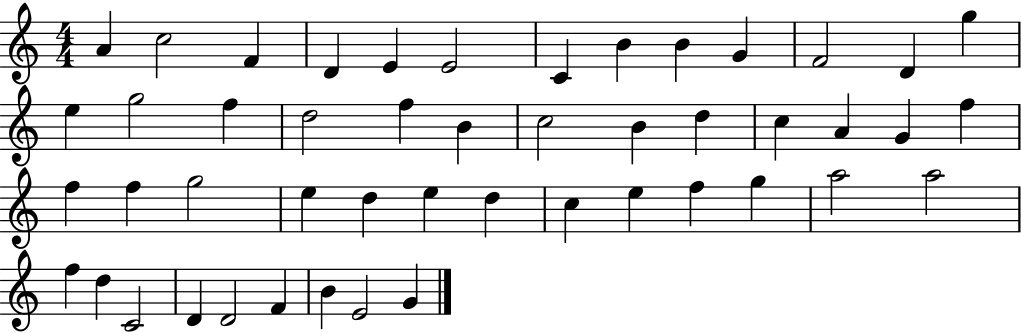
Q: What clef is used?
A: treble